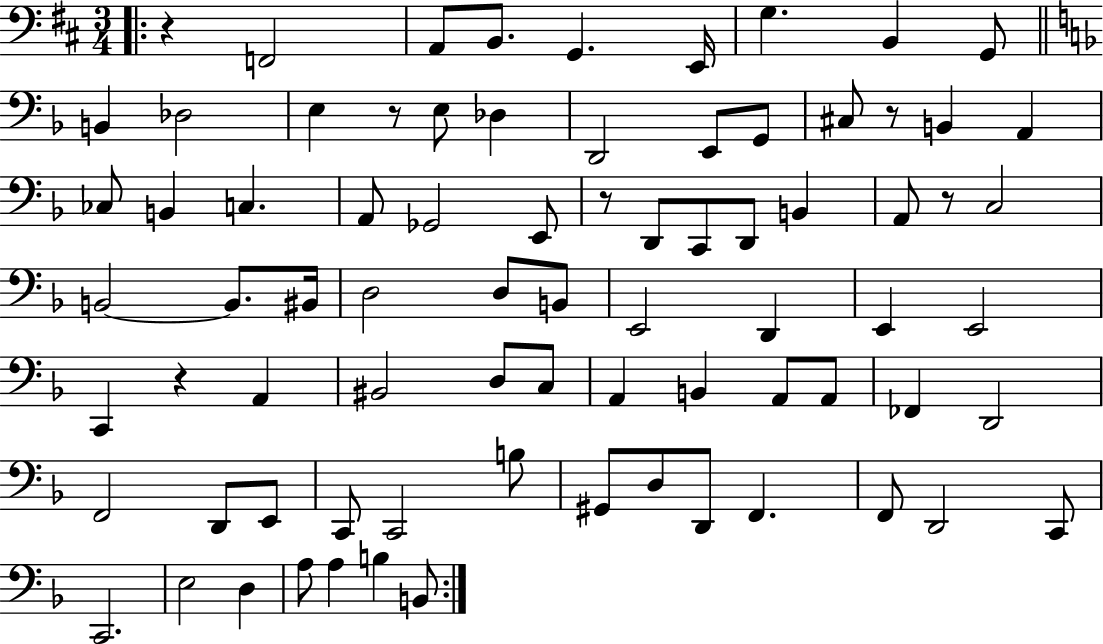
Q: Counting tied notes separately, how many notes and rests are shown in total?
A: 78